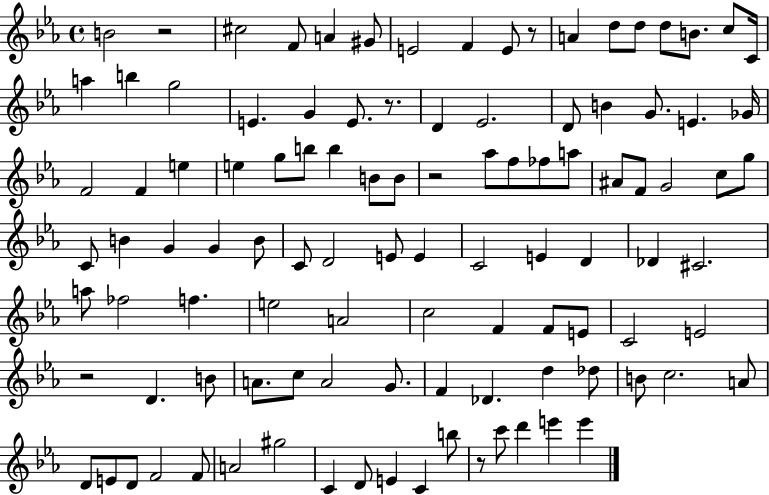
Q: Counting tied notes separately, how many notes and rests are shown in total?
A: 106